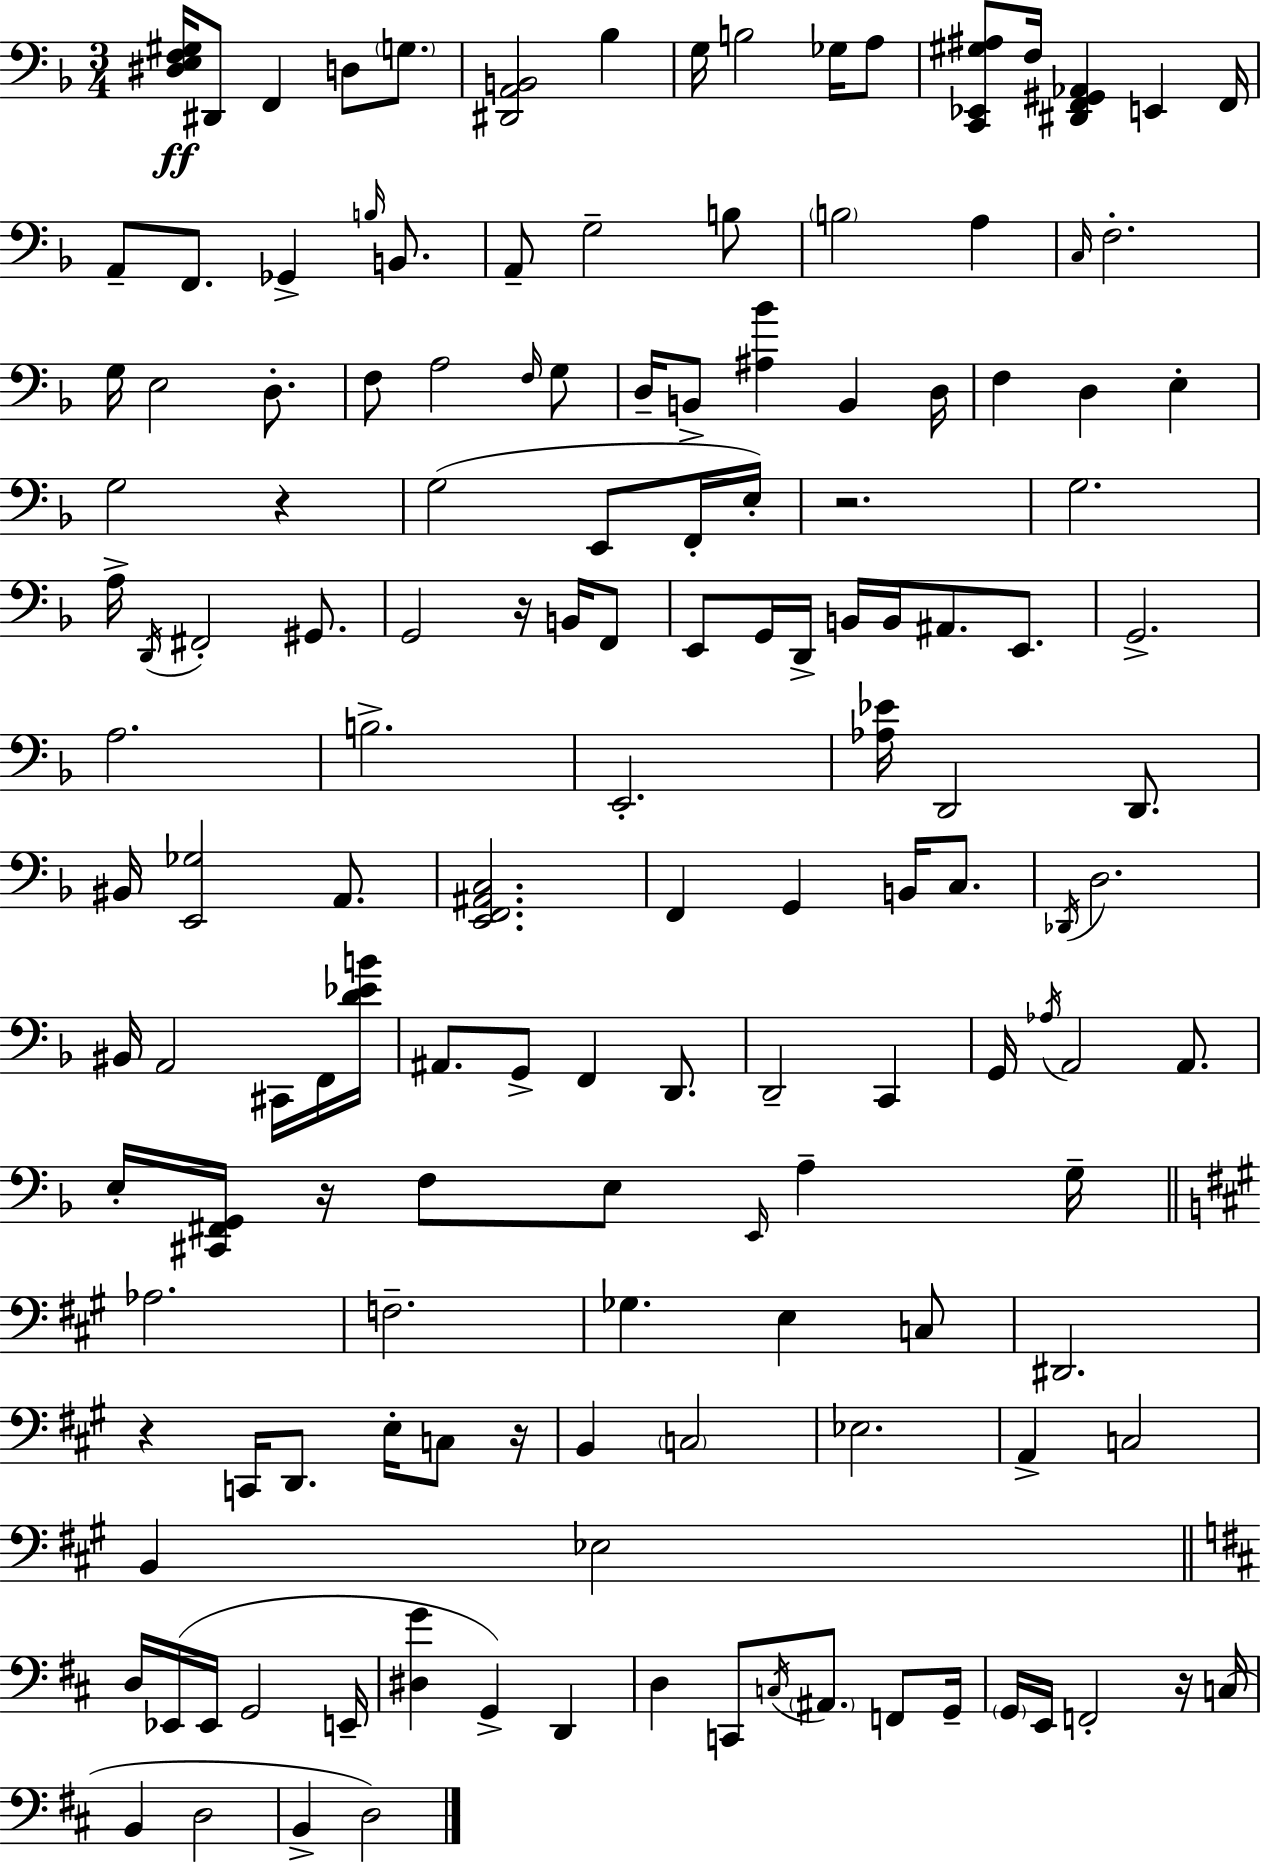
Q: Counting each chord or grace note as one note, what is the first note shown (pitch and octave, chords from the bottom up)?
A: [D#3,E3,F3,G#3]